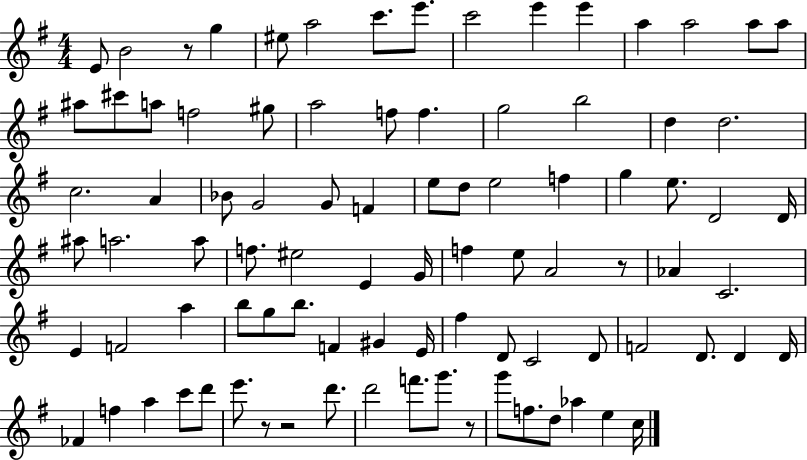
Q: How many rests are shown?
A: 5